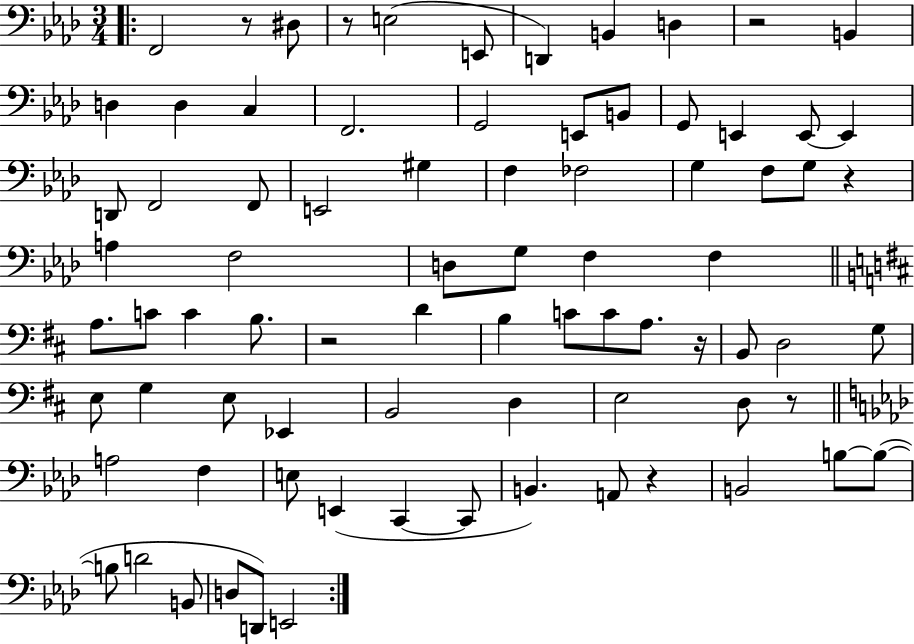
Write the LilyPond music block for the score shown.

{
  \clef bass
  \numericTimeSignature
  \time 3/4
  \key aes \major
  \repeat volta 2 { \bar ".|:" f,2 r8 dis8 | r8 e2( e,8 | d,4) b,4 d4 | r2 b,4 | \break d4 d4 c4 | f,2. | g,2 e,8 b,8 | g,8 e,4 e,8~ e,4 | \break d,8 f,2 f,8 | e,2 gis4 | f4 fes2 | g4 f8 g8 r4 | \break a4 f2 | d8 g8 f4 f4 | \bar "||" \break \key b \minor a8. c'8 c'4 b8. | r2 d'4 | b4 c'8 c'8 a8. r16 | b,8 d2 g8 | \break e8 g4 e8 ees,4 | b,2 d4 | e2 d8 r8 | \bar "||" \break \key aes \major a2 f4 | e8 e,4( c,4~ c,8 | b,4.) a,8 r4 | b,2 b8~ b8~( | \break b8 d'2 b,8 | d8 d,8) e,2 | }
}